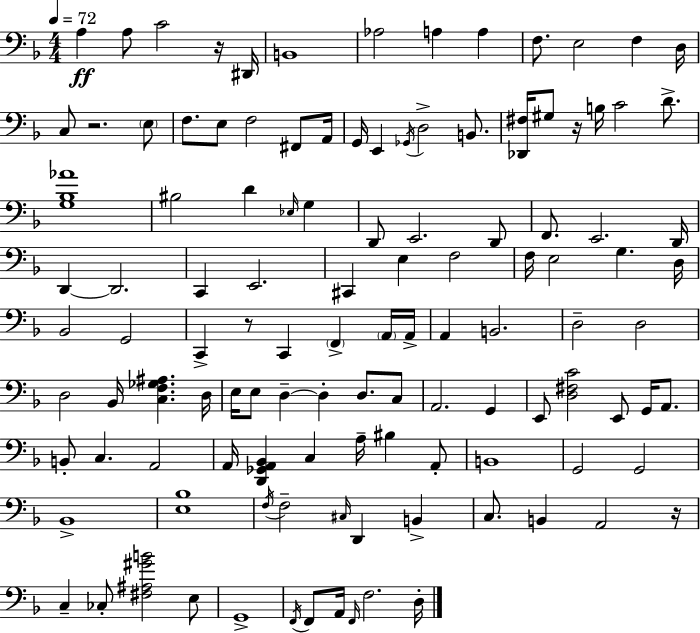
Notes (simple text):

A3/q A3/e C4/h R/s D#2/s B2/w Ab3/h A3/q A3/q F3/e. E3/h F3/q D3/s C3/e R/h. E3/e F3/e. E3/e F3/h F#2/e A2/s G2/s E2/q {Gb2/s} D3/h B2/e. [Db2,F#3]/s G#3/e R/s B3/s C4/h D4/e. [G3,Bb3,Ab4]/w B#3/h D4/q {Eb3/s} G3/q D2/e E2/h. D2/e F2/e. E2/h. D2/s D2/q D2/h. C2/q E2/h. C#2/q E3/q F3/h F3/s E3/h G3/q. D3/s Bb2/h G2/h C2/q R/e C2/q F2/q A2/s A2/s A2/q B2/h. D3/h D3/h D3/h Bb2/s [C3,F3,Gb3,A#3]/q. D3/s E3/s E3/e D3/q D3/q D3/e. C3/e A2/h. G2/q E2/e [D3,F#3,C4]/h E2/e G2/s A2/e. B2/e C3/q. A2/h A2/s [D2,Gb2,A2,Bb2]/q C3/q A3/s B#3/q A2/e B2/w G2/h G2/h Bb2/w [E3,Bb3]/w {F3/s} F3/h {C#3/s} D2/q B2/q C3/e. B2/q A2/h R/s C3/q Cb3/e [F#3,A#3,G#4,B4]/h E3/e G2/w {F2/s} F2/e A2/s {F2/s} F3/h. D3/s